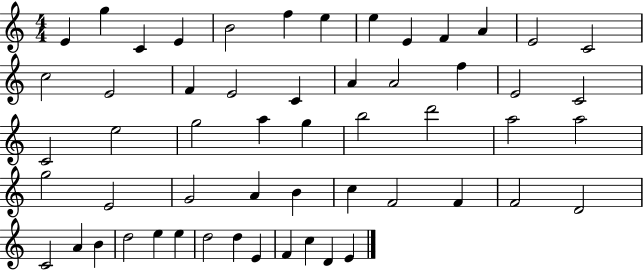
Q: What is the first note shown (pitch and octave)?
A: E4